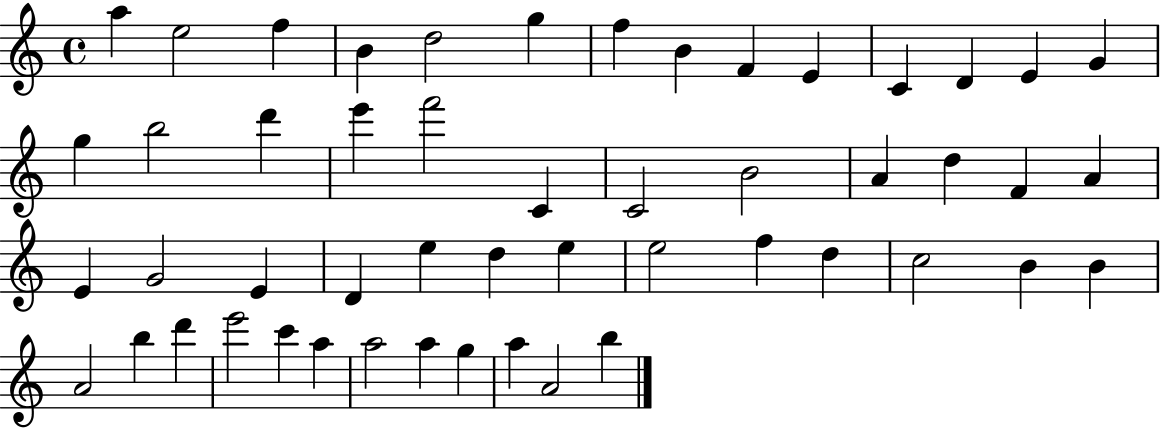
A5/q E5/h F5/q B4/q D5/h G5/q F5/q B4/q F4/q E4/q C4/q D4/q E4/q G4/q G5/q B5/h D6/q E6/q F6/h C4/q C4/h B4/h A4/q D5/q F4/q A4/q E4/q G4/h E4/q D4/q E5/q D5/q E5/q E5/h F5/q D5/q C5/h B4/q B4/q A4/h B5/q D6/q E6/h C6/q A5/q A5/h A5/q G5/q A5/q A4/h B5/q